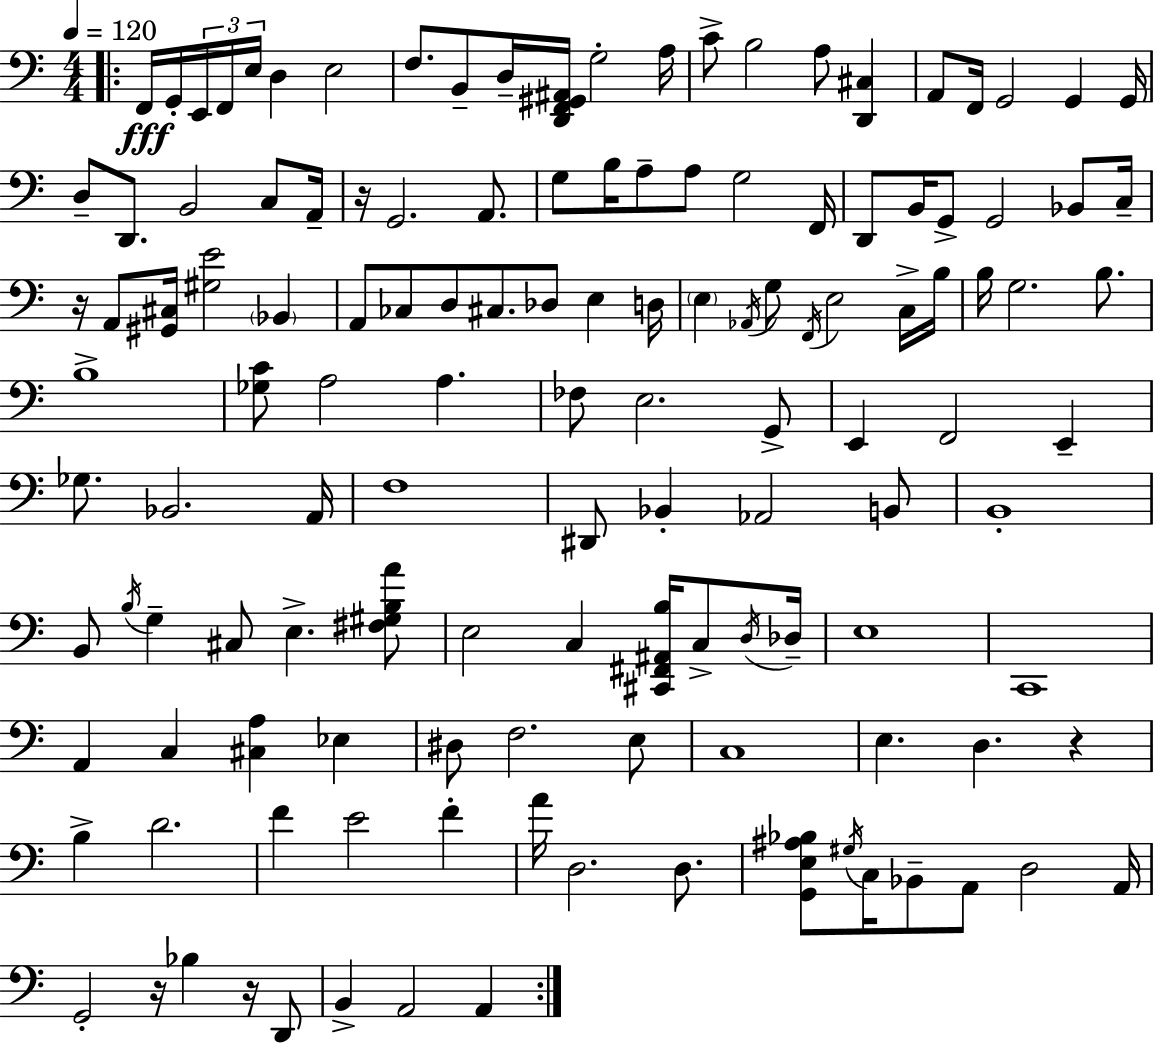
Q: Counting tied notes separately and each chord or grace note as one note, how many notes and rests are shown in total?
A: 131